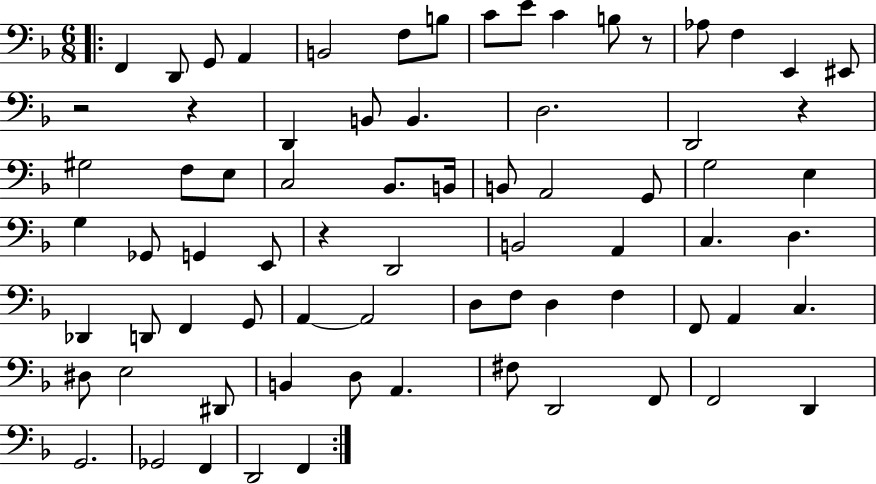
F2/q D2/e G2/e A2/q B2/h F3/e B3/e C4/e E4/e C4/q B3/e R/e Ab3/e F3/q E2/q E#2/e R/h R/q D2/q B2/e B2/q. D3/h. D2/h R/q G#3/h F3/e E3/e C3/h Bb2/e. B2/s B2/e A2/h G2/e G3/h E3/q G3/q Gb2/e G2/q E2/e R/q D2/h B2/h A2/q C3/q. D3/q. Db2/q D2/e F2/q G2/e A2/q A2/h D3/e F3/e D3/q F3/q F2/e A2/q C3/q. D#3/e E3/h D#2/e B2/q D3/e A2/q. F#3/e D2/h F2/e F2/h D2/q G2/h. Gb2/h F2/q D2/h F2/q